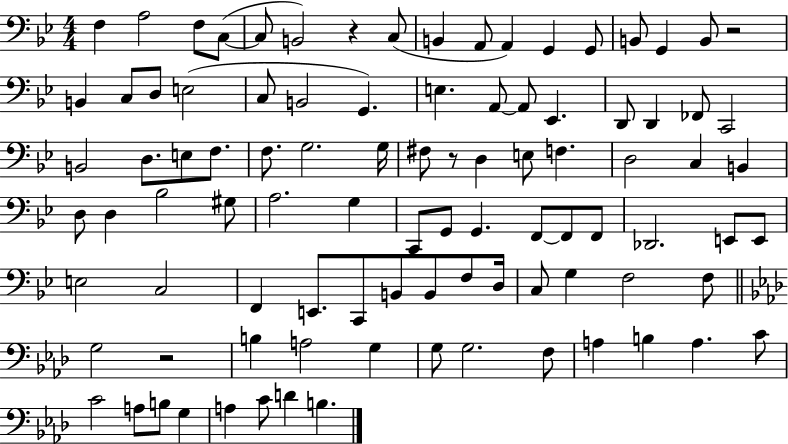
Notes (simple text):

F3/q A3/h F3/e C3/e C3/e B2/h R/q C3/e B2/q A2/e A2/q G2/q G2/e B2/e G2/q B2/e R/h B2/q C3/e D3/e E3/h C3/e B2/h G2/q. E3/q. A2/e A2/e Eb2/q. D2/e D2/q Fb2/e C2/h B2/h D3/e. E3/e F3/e. F3/e. G3/h. G3/s F#3/e R/e D3/q E3/e F3/q. D3/h C3/q B2/q D3/e D3/q Bb3/h G#3/e A3/h. G3/q C2/e G2/e G2/q. F2/e F2/e F2/e Db2/h. E2/e E2/e E3/h C3/h F2/q E2/e. C2/e B2/e B2/e F3/e D3/s C3/e G3/q F3/h F3/e G3/h R/h B3/q A3/h G3/q G3/e G3/h. F3/e A3/q B3/q A3/q. C4/e C4/h A3/e B3/e G3/q A3/q C4/e D4/q B3/q.